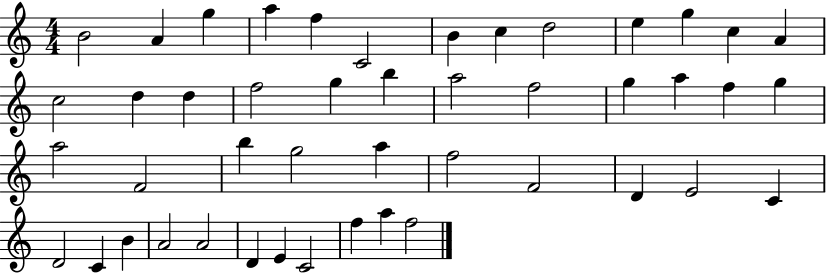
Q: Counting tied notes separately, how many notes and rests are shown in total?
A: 46